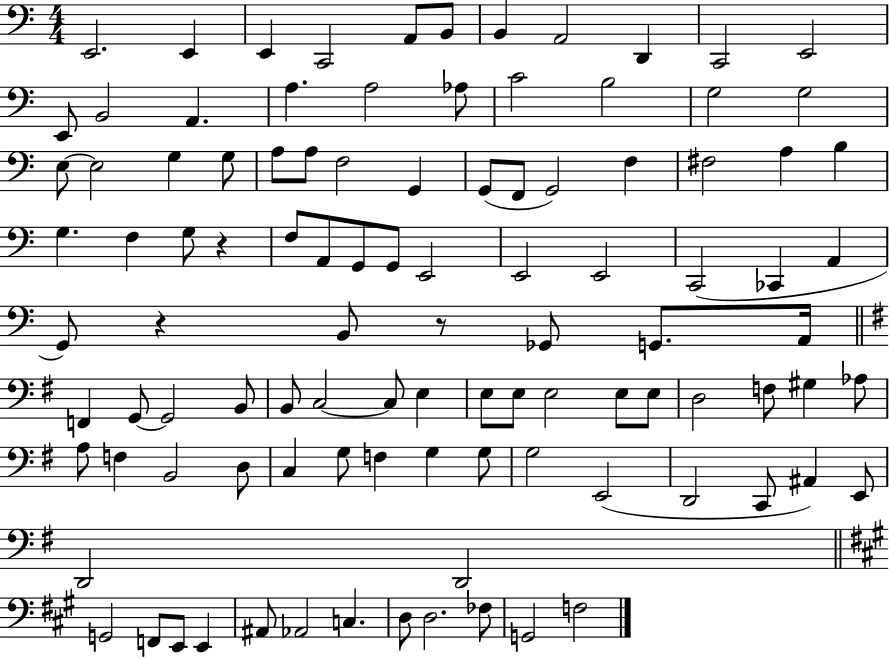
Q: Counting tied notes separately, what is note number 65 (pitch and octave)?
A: E3